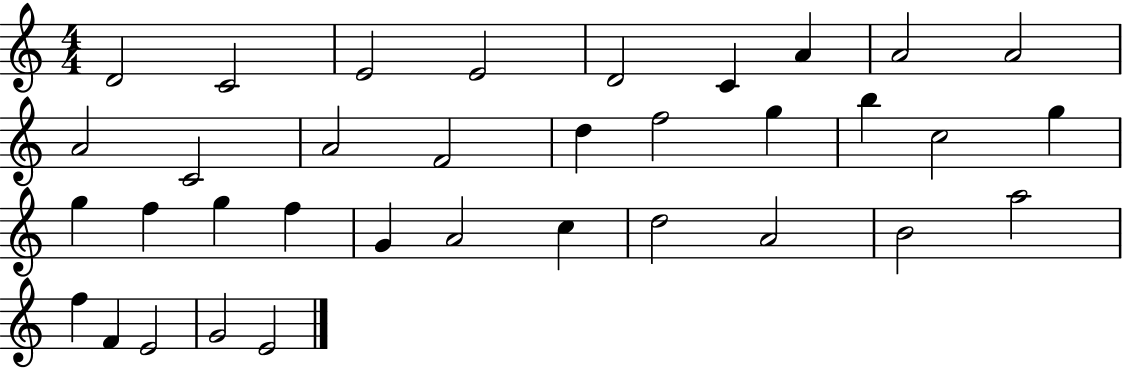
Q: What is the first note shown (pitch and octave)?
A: D4